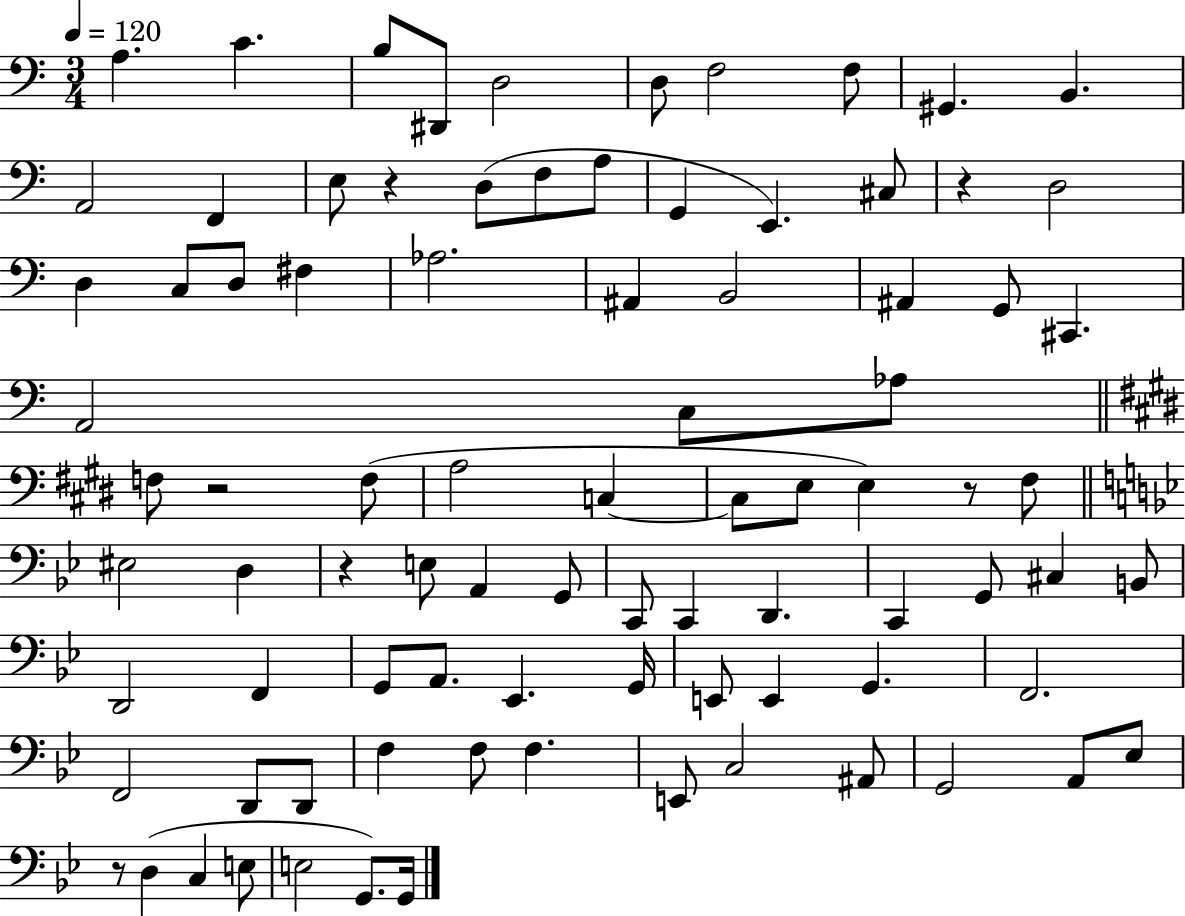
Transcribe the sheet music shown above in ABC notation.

X:1
T:
M:3/4
L:1/8
Q:1/4=120
K:C clef=bass
A,3 C3 | B, ^D,, =D,4 | D, F,4 F, | ^G,,3 B,,3 |
A,,4 F,,2 | E, z2 (D, F, A, | G,,2 E,,3) ^C, | z2 D,4 |
D,2 C, D, ^F,2 | _A,6 | ^A,,2 B,,4 | ^A,,2 G,, ^C,,3 |
A,,4 C, _A, ||
K:E clef=bass
=F, z4 (=F, | A,4 =C,2- | =C, E, E,2) z F, ||
K:Bb clef=bass
^E,4 D,2 | z2 =E, A,,2 G,, | C,, C,,2 D,,3 | C,,2 G,, ^C,2 =B,, |
D,,4 F,,2 | G,, A,,3/2 E,,3 G,,/2 | =E,, =E,,2 G,,3 | F,,6 |
F,,4 D,, D,, | F,2 F, F,3 | =E,, C,4 ^A,, | G,,4 A,, E, |
z (D,2 C,2 =E, | =E,4 G,,3/2) G,,/2 |]